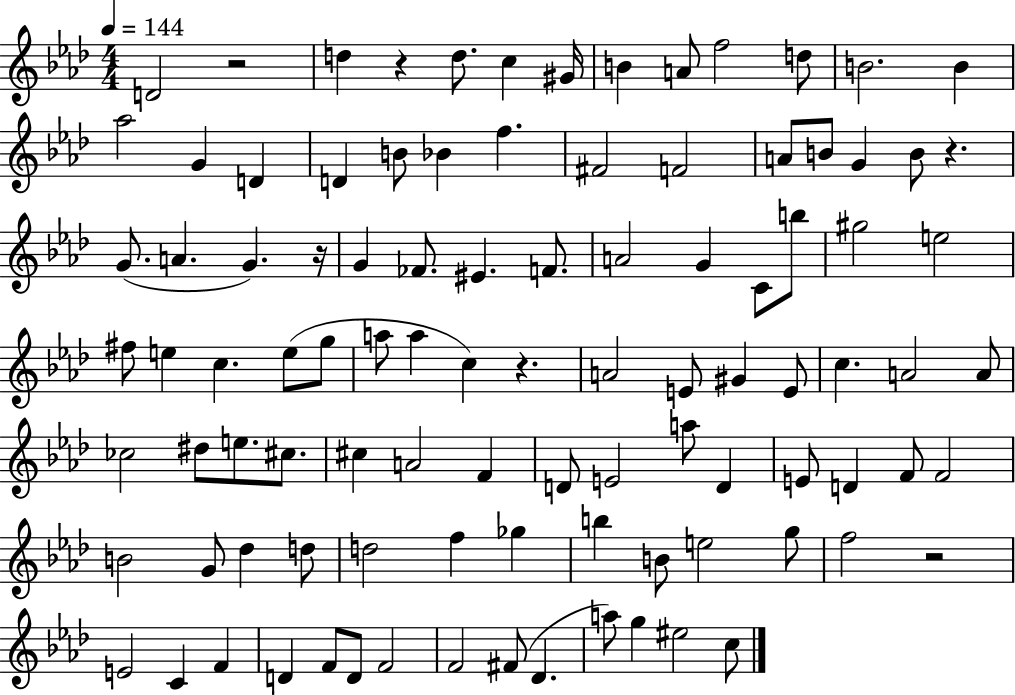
{
  \clef treble
  \numericTimeSignature
  \time 4/4
  \key aes \major
  \tempo 4 = 144
  d'2 r2 | d''4 r4 d''8. c''4 gis'16 | b'4 a'8 f''2 d''8 | b'2. b'4 | \break aes''2 g'4 d'4 | d'4 b'8 bes'4 f''4. | fis'2 f'2 | a'8 b'8 g'4 b'8 r4. | \break g'8.( a'4. g'4.) r16 | g'4 fes'8. eis'4. f'8. | a'2 g'4 c'8 b''8 | gis''2 e''2 | \break fis''8 e''4 c''4. e''8( g''8 | a''8 a''4 c''4) r4. | a'2 e'8 gis'4 e'8 | c''4. a'2 a'8 | \break ces''2 dis''8 e''8. cis''8. | cis''4 a'2 f'4 | d'8 e'2 a''8 d'4 | e'8 d'4 f'8 f'2 | \break b'2 g'8 des''4 d''8 | d''2 f''4 ges''4 | b''4 b'8 e''2 g''8 | f''2 r2 | \break e'2 c'4 f'4 | d'4 f'8 d'8 f'2 | f'2 fis'8( des'4. | a''8) g''4 eis''2 c''8 | \break \bar "|."
}